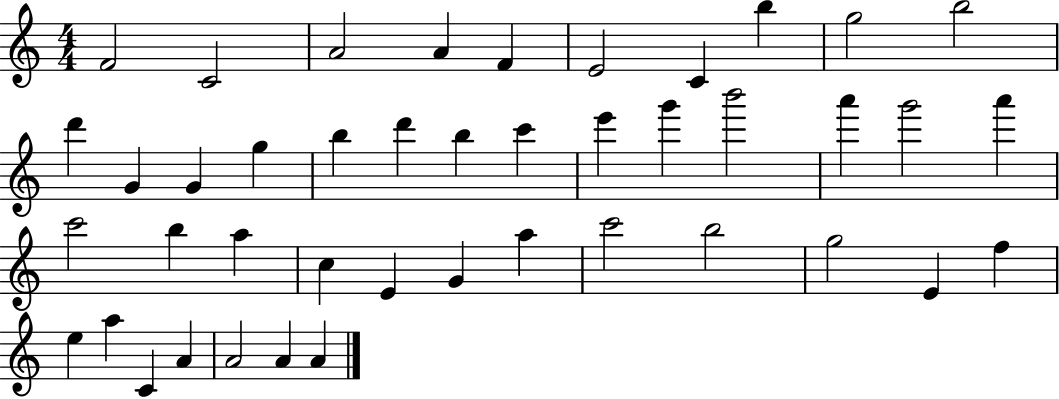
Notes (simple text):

F4/h C4/h A4/h A4/q F4/q E4/h C4/q B5/q G5/h B5/h D6/q G4/q G4/q G5/q B5/q D6/q B5/q C6/q E6/q G6/q B6/h A6/q G6/h A6/q C6/h B5/q A5/q C5/q E4/q G4/q A5/q C6/h B5/h G5/h E4/q F5/q E5/q A5/q C4/q A4/q A4/h A4/q A4/q